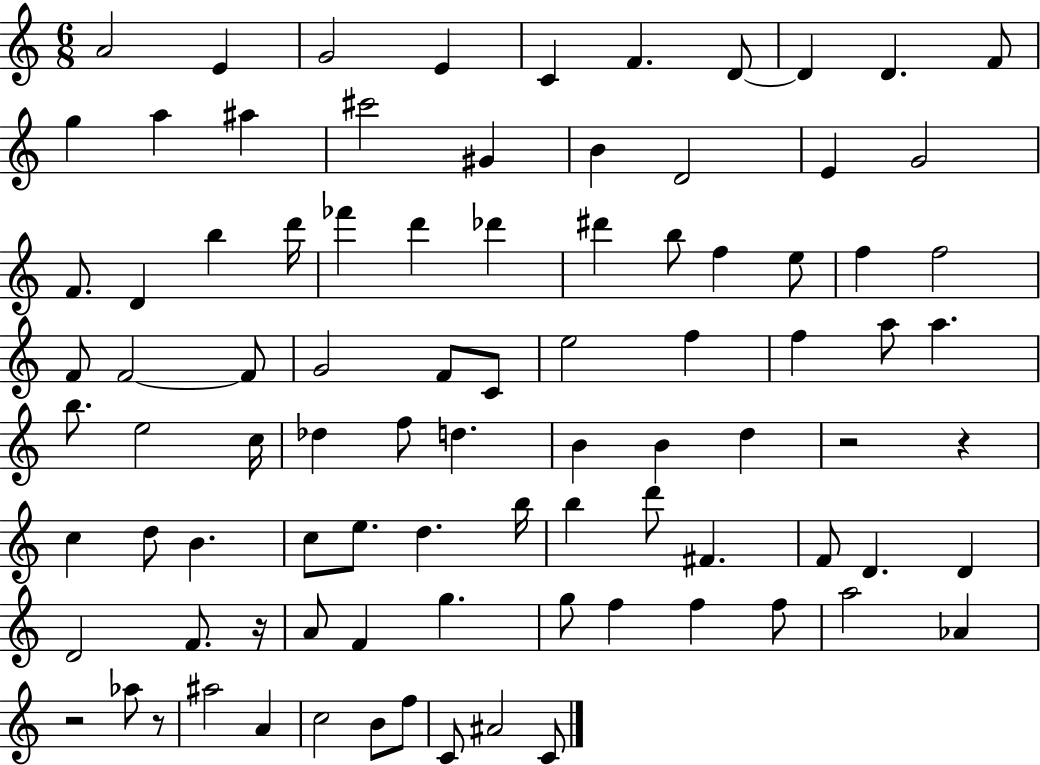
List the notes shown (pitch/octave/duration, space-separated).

A4/h E4/q G4/h E4/q C4/q F4/q. D4/e D4/q D4/q. F4/e G5/q A5/q A#5/q C#6/h G#4/q B4/q D4/h E4/q G4/h F4/e. D4/q B5/q D6/s Fb6/q D6/q Db6/q D#6/q B5/e F5/q E5/e F5/q F5/h F4/e F4/h F4/e G4/h F4/e C4/e E5/h F5/q F5/q A5/e A5/q. B5/e. E5/h C5/s Db5/q F5/e D5/q. B4/q B4/q D5/q R/h R/q C5/q D5/e B4/q. C5/e E5/e. D5/q. B5/s B5/q D6/e F#4/q. F4/e D4/q. D4/q D4/h F4/e. R/s A4/e F4/q G5/q. G5/e F5/q F5/q F5/e A5/h Ab4/q R/h Ab5/e R/e A#5/h A4/q C5/h B4/e F5/e C4/e A#4/h C4/e